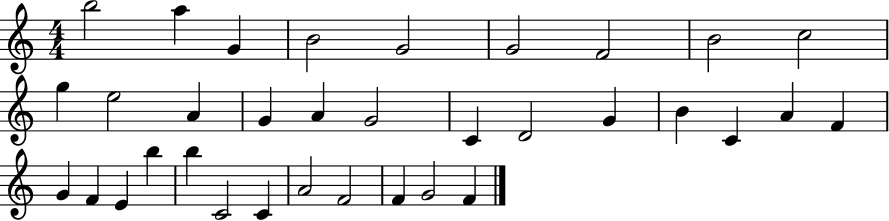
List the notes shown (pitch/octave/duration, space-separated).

B5/h A5/q G4/q B4/h G4/h G4/h F4/h B4/h C5/h G5/q E5/h A4/q G4/q A4/q G4/h C4/q D4/h G4/q B4/q C4/q A4/q F4/q G4/q F4/q E4/q B5/q B5/q C4/h C4/q A4/h F4/h F4/q G4/h F4/q